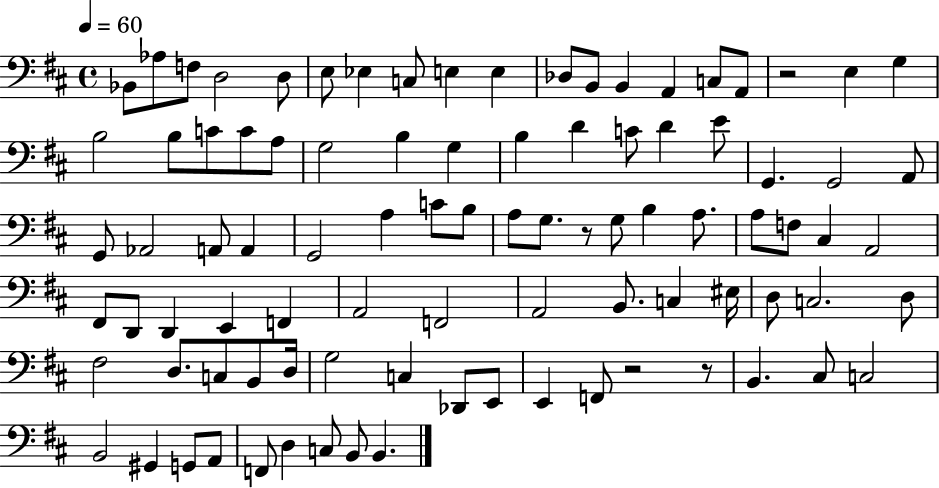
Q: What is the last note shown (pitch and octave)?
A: B2